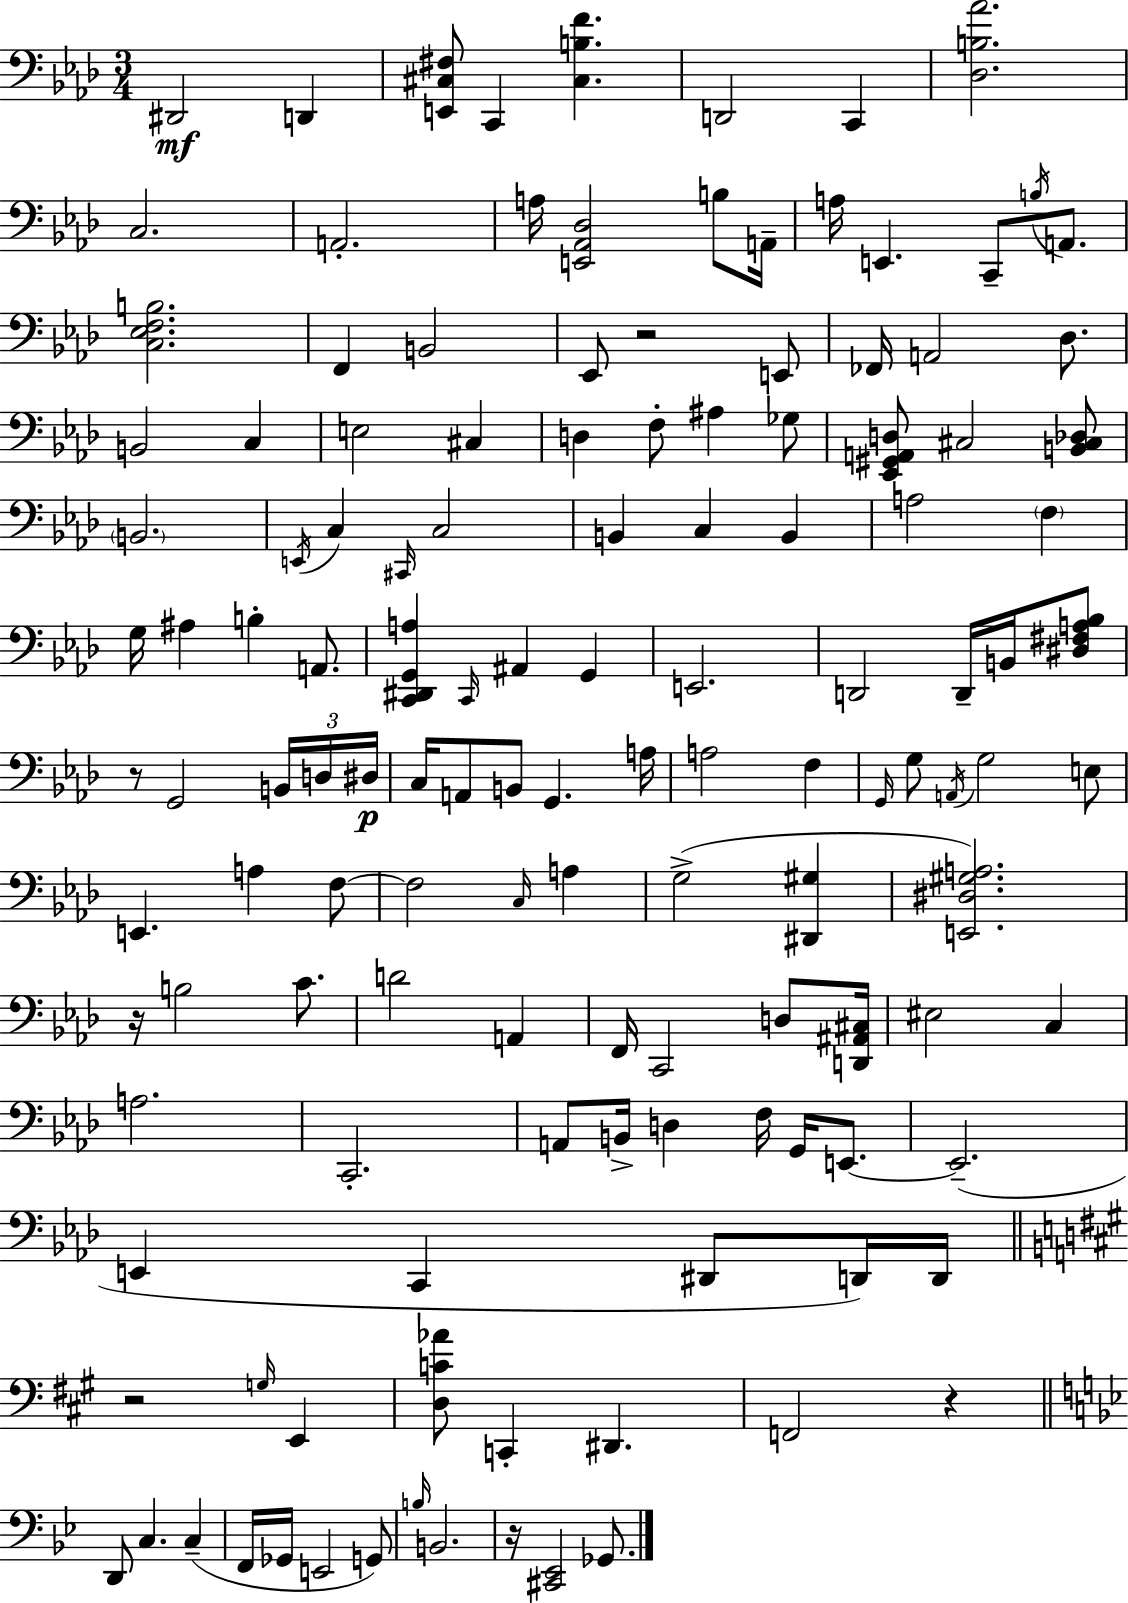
{
  \clef bass
  \numericTimeSignature
  \time 3/4
  \key f \minor
  dis,2\mf d,4 | <e, cis fis>8 c,4 <cis b f'>4. | d,2 c,4 | <des b aes'>2. | \break c2. | a,2.-. | a16 <e, aes, des>2 b8 a,16-- | a16 e,4. c,8-- \acciaccatura { b16 } a,8. | \break <c ees f b>2. | f,4 b,2 | ees,8 r2 e,8 | fes,16 a,2 des8. | \break b,2 c4 | e2 cis4 | d4 f8-. ais4 ges8 | <ees, gis, a, d>8 cis2 <b, cis des>8 | \break \parenthesize b,2. | \acciaccatura { e,16 } c4 \grace { cis,16 } c2 | b,4 c4 b,4 | a2 \parenthesize f4 | \break g16 ais4 b4-. a,8. | <c, dis, g, a>4 \grace { c,16 } ais,4 g,4 | e,2. | d,2 d,16-- b,16 <dis fis a bes>8 | \break r8 g,2 \tuplet 3/2 { b,16 d16 dis16\p } | c16 a,8 b,8 g,4. a16 | a2 f4 | \grace { g,16 } g8 \acciaccatura { a,16 } g2 e8 | \break e,4. a4 f8~ | f2 \grace { c16 } a4 | g2->( <dis, gis>4 | <e, dis gis a>2.) | \break r16 b2 c'8. | d'2 a,4 | f,16 c,2 d8 <d, ais, cis>16 | eis2 c4 | \break a2. | c,2.-. | a,8 b,16-> d4 f16 g,16 e,8.~ | e,2.--( | \break e,4 c,4 dis,8 d,16) d,16 | \bar "||" \break \key a \major r2 \grace { g16 } e,4 | <d c' aes'>8 c,4-. dis,4. | f,2 r4 | \bar "||" \break \key bes \major d,8 c4. c4--( | f,16 ges,16 e,2 g,8) | \grace { b16 } b,2. | r16 <cis, ees,>2 ges,8. | \break \bar "|."
}